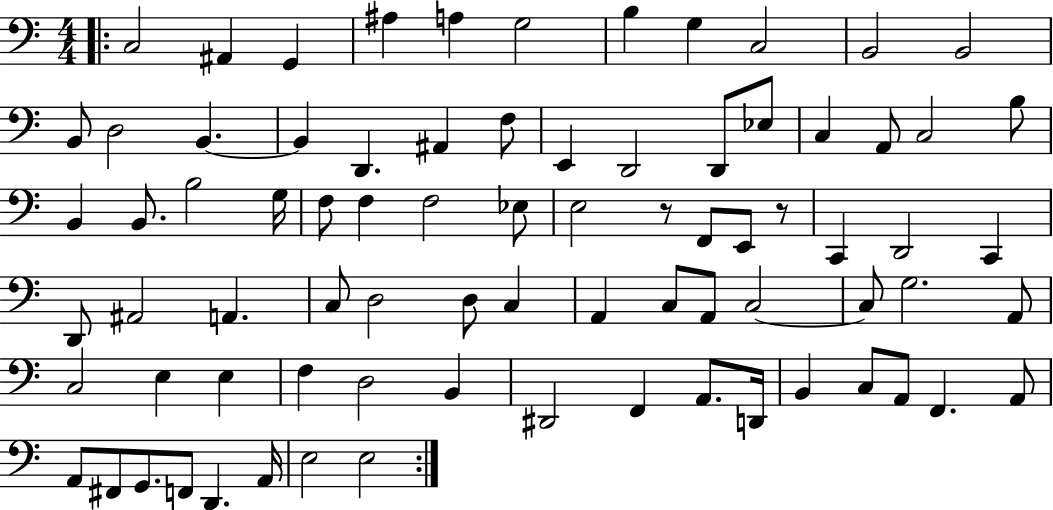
{
  \clef bass
  \numericTimeSignature
  \time 4/4
  \key c \major
  \repeat volta 2 { \bar ".|:" c2 ais,4 g,4 | ais4 a4 g2 | b4 g4 c2 | b,2 b,2 | \break b,8 d2 b,4.~ | b,4 d,4. ais,4 f8 | e,4 d,2 d,8 ees8 | c4 a,8 c2 b8 | \break b,4 b,8. b2 g16 | f8 f4 f2 ees8 | e2 r8 f,8 e,8 r8 | c,4 d,2 c,4 | \break d,8 ais,2 a,4. | c8 d2 d8 c4 | a,4 c8 a,8 c2~ | c8 g2. a,8 | \break c2 e4 e4 | f4 d2 b,4 | dis,2 f,4 a,8. d,16 | b,4 c8 a,8 f,4. a,8 | \break a,8 fis,8 g,8. f,8 d,4. a,16 | e2 e2 | }
}